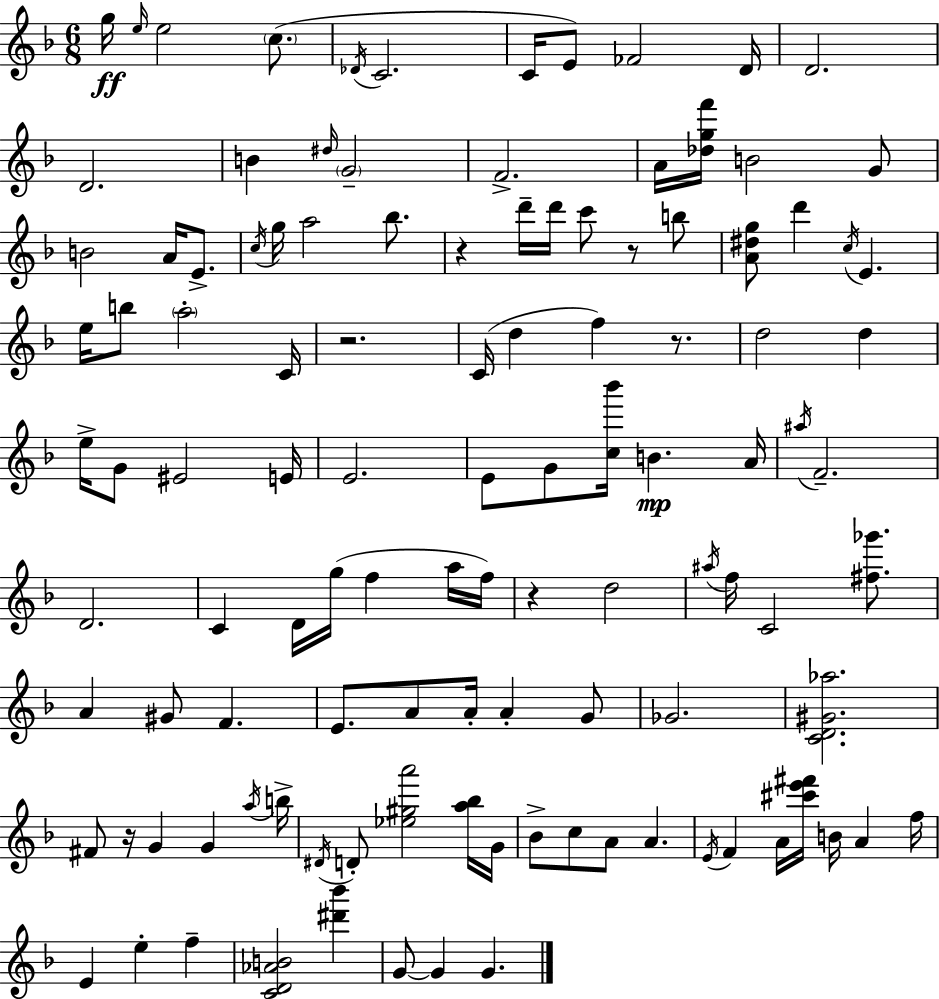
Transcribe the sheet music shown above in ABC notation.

X:1
T:
M:6/8
L:1/8
K:F
!ff!g/2 {e/2} e4 (c3/2 | {/_D/2} C6 | C/2 E) _F4 D/2 | D6 |
D6 | =B2 {^d/2} !tenuto!G4 | !accent!F6 | A/2 [_dgf']/2 =B4 G |
=B4 A/2 !accent!E3/2 | {/c/2} g/2 a4 b3/2 | z2 !tenuto!d'/2 d'/2 c' z =b | [A^dg] =d'2 {/c/2} E3 |
e/2 =b .a4 C/2 | z6 | (C/2 d2 f2) z3/2 | d4 d2 |
!accent!e/2 G ^E4 =E/2 | E6 | E G [cb']/2 !mp!=B3 A/2 | {/^a/2} !tenuto!F6 |
D6 | C2 D/2 (g/2 f2 a/2 f/2) | z2 d4 | {/^a/2} f/2 C4 [^f_g']3/2 |
A2 ^G F3 | E3/2 A .A/2 .A2 G | _G6 | [CD^G_a]6 |
^F z/2 G2 G2 {/a/2} !accent!=b/2 | {/^D/2} .=D [_e^ga']4 [ab]/2 =G/2 | !accent!B c A A3 | {/E/2} F2 A/2 [^c'e'^f']/2 =B/2 A2 =f/2 |
E2 .e2 !tenuto!f2 | [CD_A=B]4 [^d'_b']2 | G- G2 G3 |]